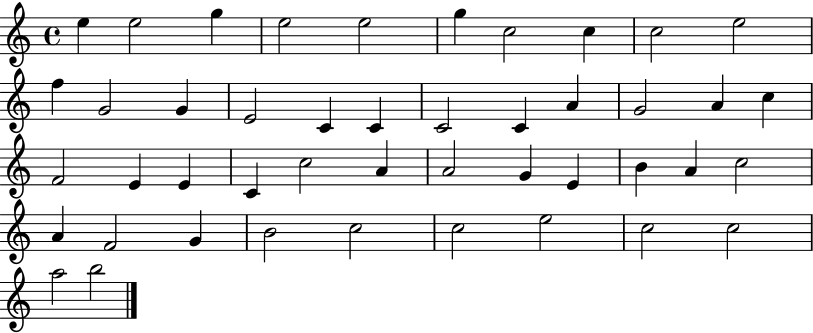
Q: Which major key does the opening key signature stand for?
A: C major